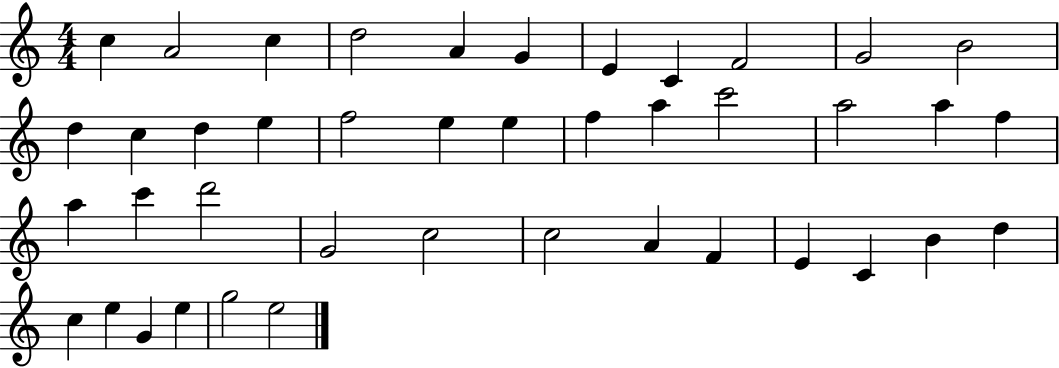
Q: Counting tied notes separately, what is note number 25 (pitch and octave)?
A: A5